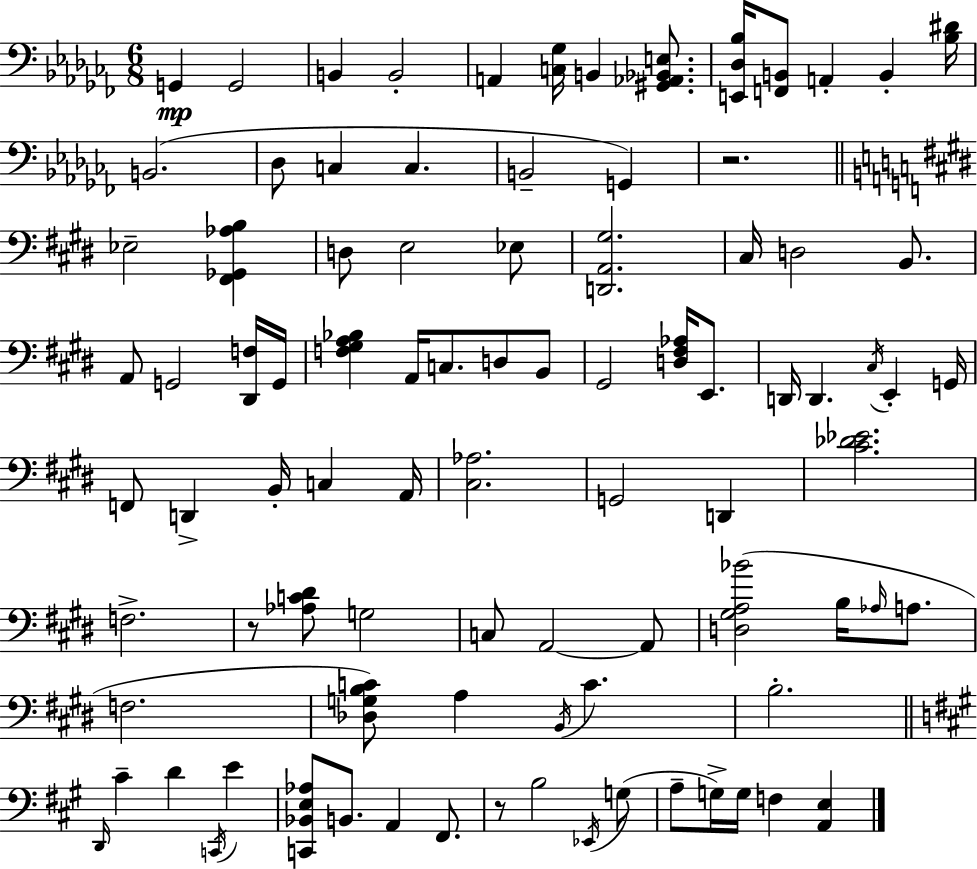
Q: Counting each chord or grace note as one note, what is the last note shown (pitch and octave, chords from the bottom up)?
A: [A2,E3]